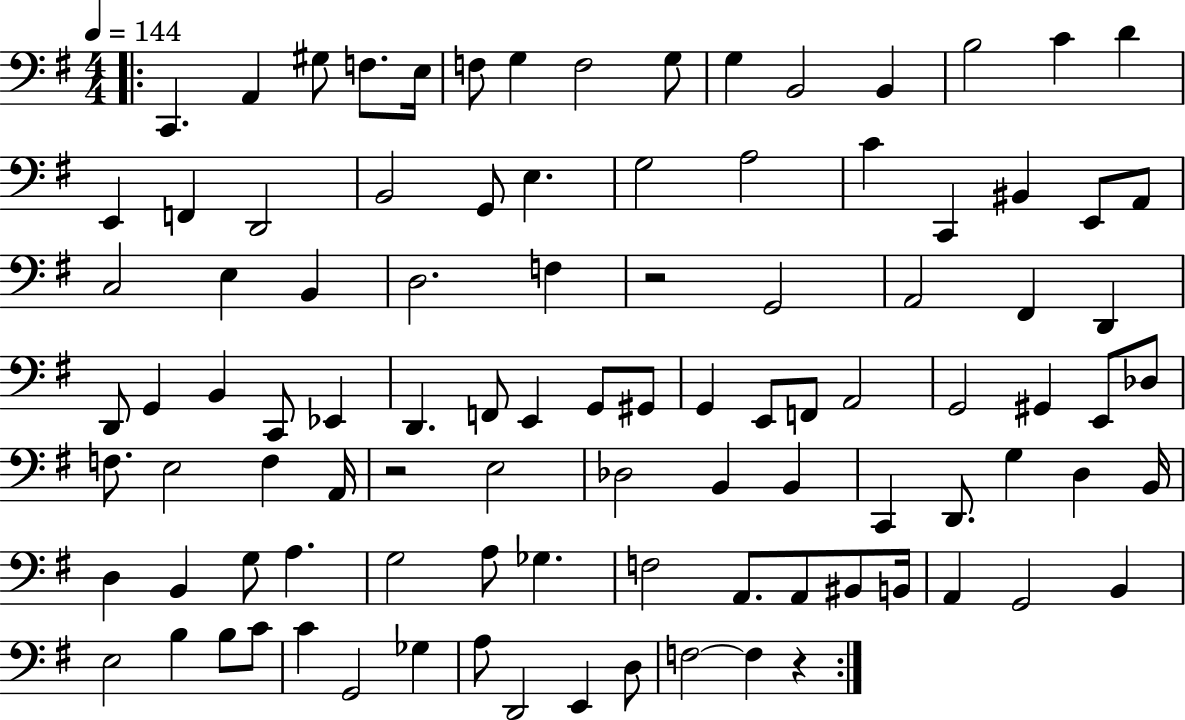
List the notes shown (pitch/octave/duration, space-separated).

C2/q. A2/q G#3/e F3/e. E3/s F3/e G3/q F3/h G3/e G3/q B2/h B2/q B3/h C4/q D4/q E2/q F2/q D2/h B2/h G2/e E3/q. G3/h A3/h C4/q C2/q B#2/q E2/e A2/e C3/h E3/q B2/q D3/h. F3/q R/h G2/h A2/h F#2/q D2/q D2/e G2/q B2/q C2/e Eb2/q D2/q. F2/e E2/q G2/e G#2/e G2/q E2/e F2/e A2/h G2/h G#2/q E2/e Db3/e F3/e. E3/h F3/q A2/s R/h E3/h Db3/h B2/q B2/q C2/q D2/e. G3/q D3/q B2/s D3/q B2/q G3/e A3/q. G3/h A3/e Gb3/q. F3/h A2/e. A2/e B#2/e B2/s A2/q G2/h B2/q E3/h B3/q B3/e C4/e C4/q G2/h Gb3/q A3/e D2/h E2/q D3/e F3/h F3/q R/q